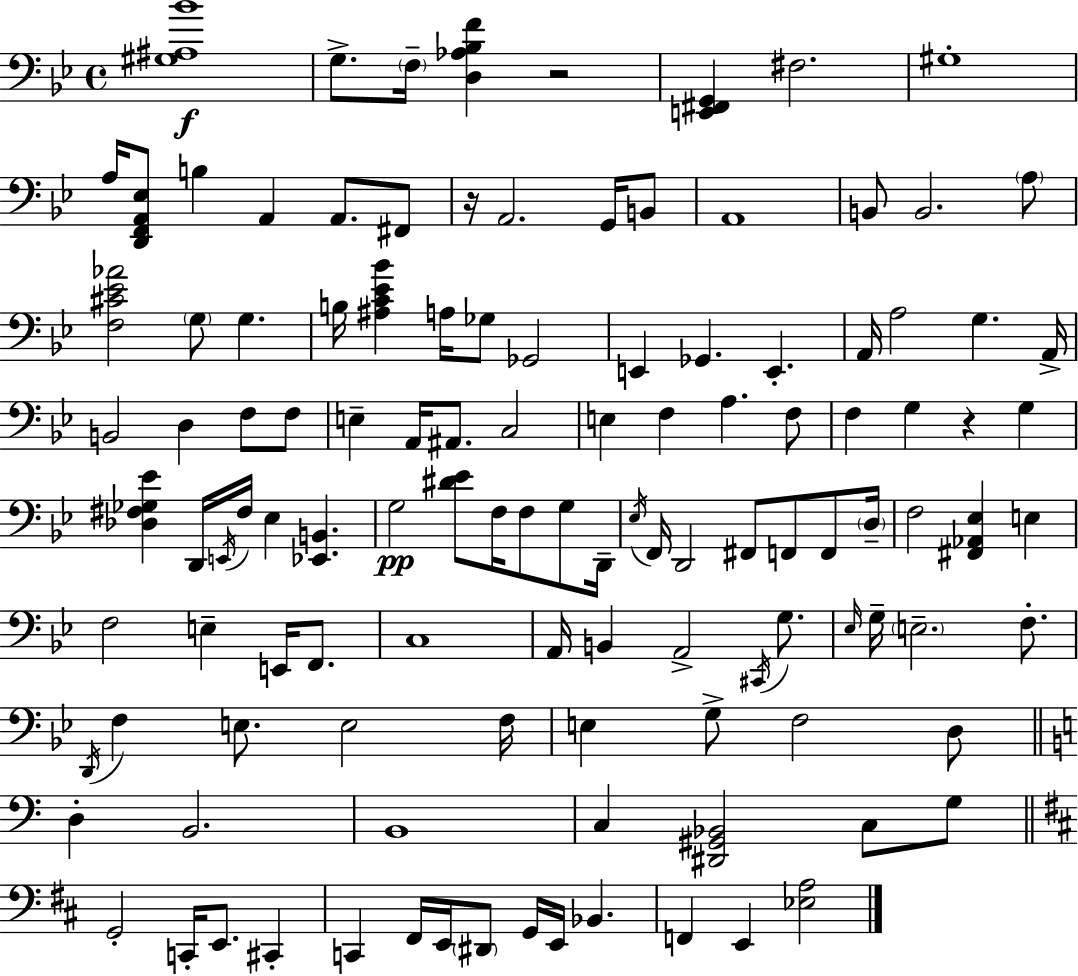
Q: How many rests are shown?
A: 3